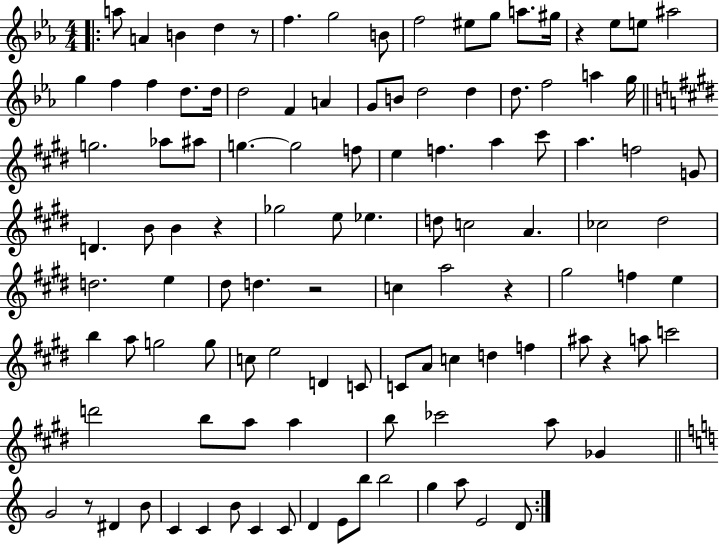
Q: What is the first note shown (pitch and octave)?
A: A5